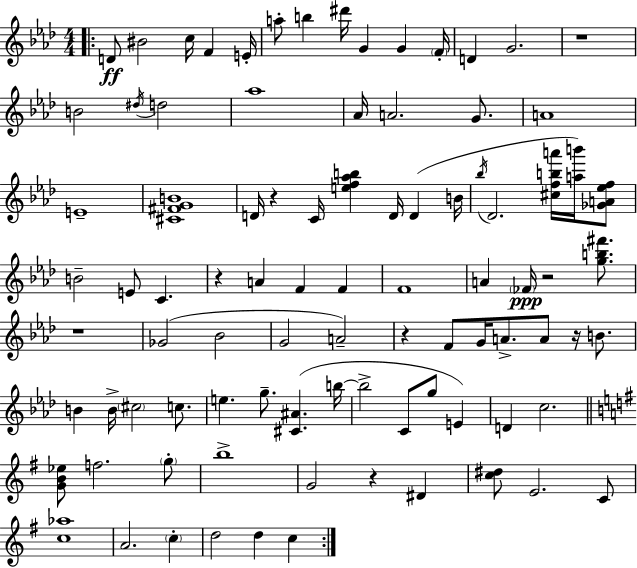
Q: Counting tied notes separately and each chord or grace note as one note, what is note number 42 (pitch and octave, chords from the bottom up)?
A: A4